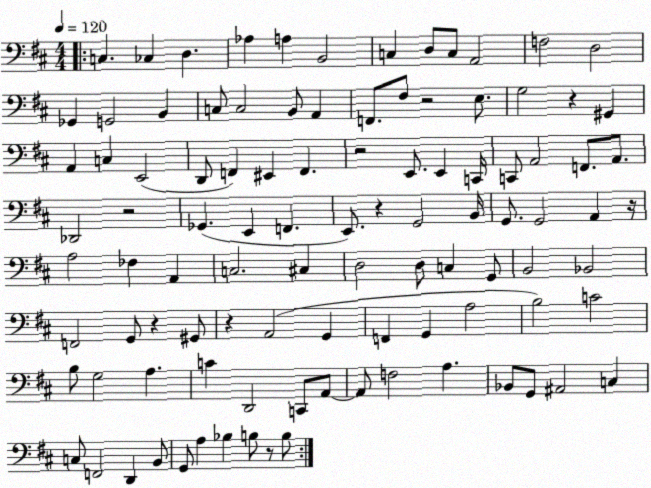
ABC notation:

X:1
T:
M:4/4
L:1/8
Q:1/4=120
K:D clef=bass
|: =C,3 _C,2 D,3 | _A,2 =A,2 B,,4 | =C,2 D, =C, A,,4 | =F,4 D,4 |
_G,,2 =G,,4 B,,2 | =C, =C,4 B,, A,,2 | =F,,3/2 ^F, z4 E,3/2 | G,4 z2 ^G,,2 |
A,,2 =C,2 (E,,4 | D,, =F,,2) ^E,,2 =F,,3 | z4 E,,3/2 E,,2 =C,,/2 | =C,, A,,4 =F,,3/2 A,,3/2 |
_D,,4 z4 | (_G,,3 E,,2 =F,,3 | E,,3/2) z2 G,,4 B,,/2 | G,,3/2 G,,4 A,,2 z/2 |
A,4 _F,2 A,,2 | =C,6 ^C,2 | D,4 D, =C,2 G,, | B,,4 _B,,4 |
=F,,4 G,, z2 ^G,, | z2 (A,,4 G,,2 | =F,,2 G,,2 A,4 | B,4) =C4 |
B, G,4 A,3 | =C2 D,,4 =C,, A,,- | A,, =F,4 A,3 | _B,, G,, ^A,,4 =C,2 |
=C, =F,,4 D,,2 B,, | G,, A,2 _B,2 =B, z =B, :|